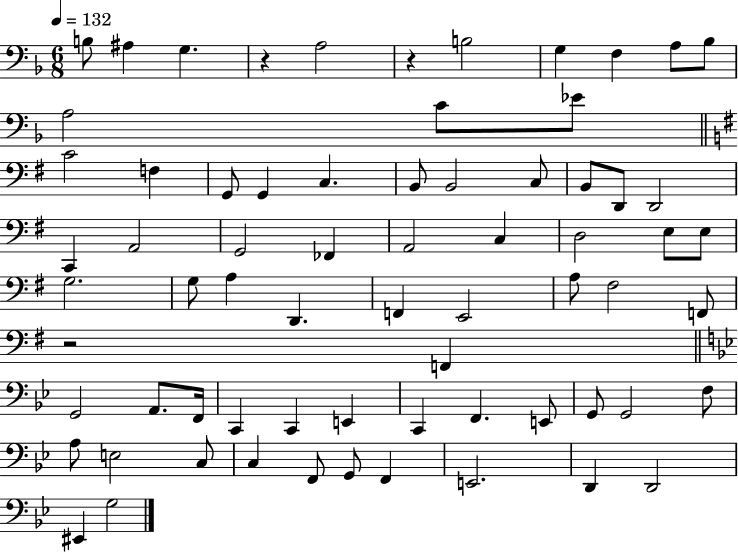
B3/e A#3/q G3/q. R/q A3/h R/q B3/h G3/q F3/q A3/e Bb3/e A3/h C4/e Eb4/e C4/h F3/q G2/e G2/q C3/q. B2/e B2/h C3/e B2/e D2/e D2/h C2/q A2/h G2/h Fb2/q A2/h C3/q D3/h E3/e E3/e G3/h. G3/e A3/q D2/q. F2/q E2/h A3/e F#3/h F2/e R/h F2/q G2/h A2/e. F2/s C2/q C2/q E2/q C2/q F2/q. E2/e G2/e G2/h F3/e A3/e E3/h C3/e C3/q F2/e G2/e F2/q E2/h. D2/q D2/h E#2/q G3/h